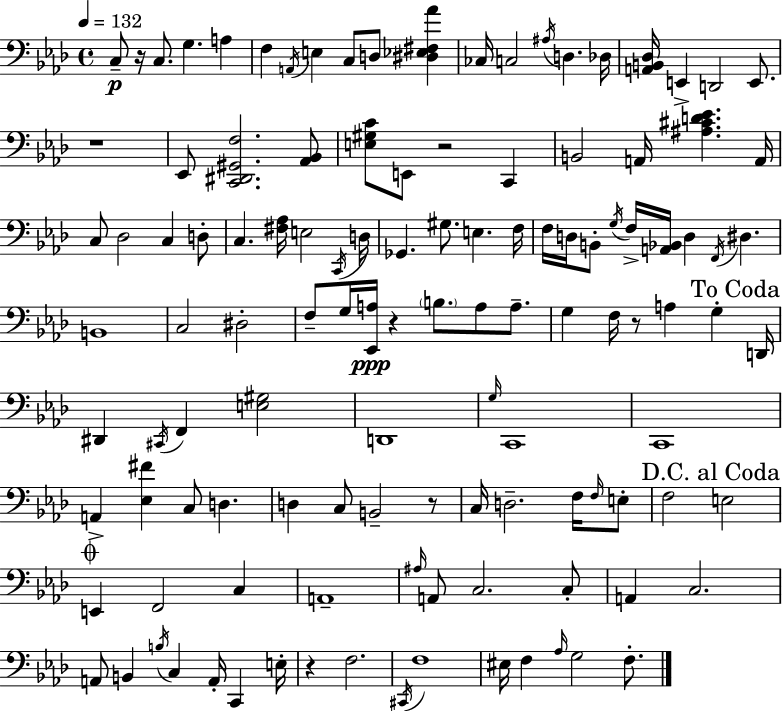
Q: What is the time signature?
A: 4/4